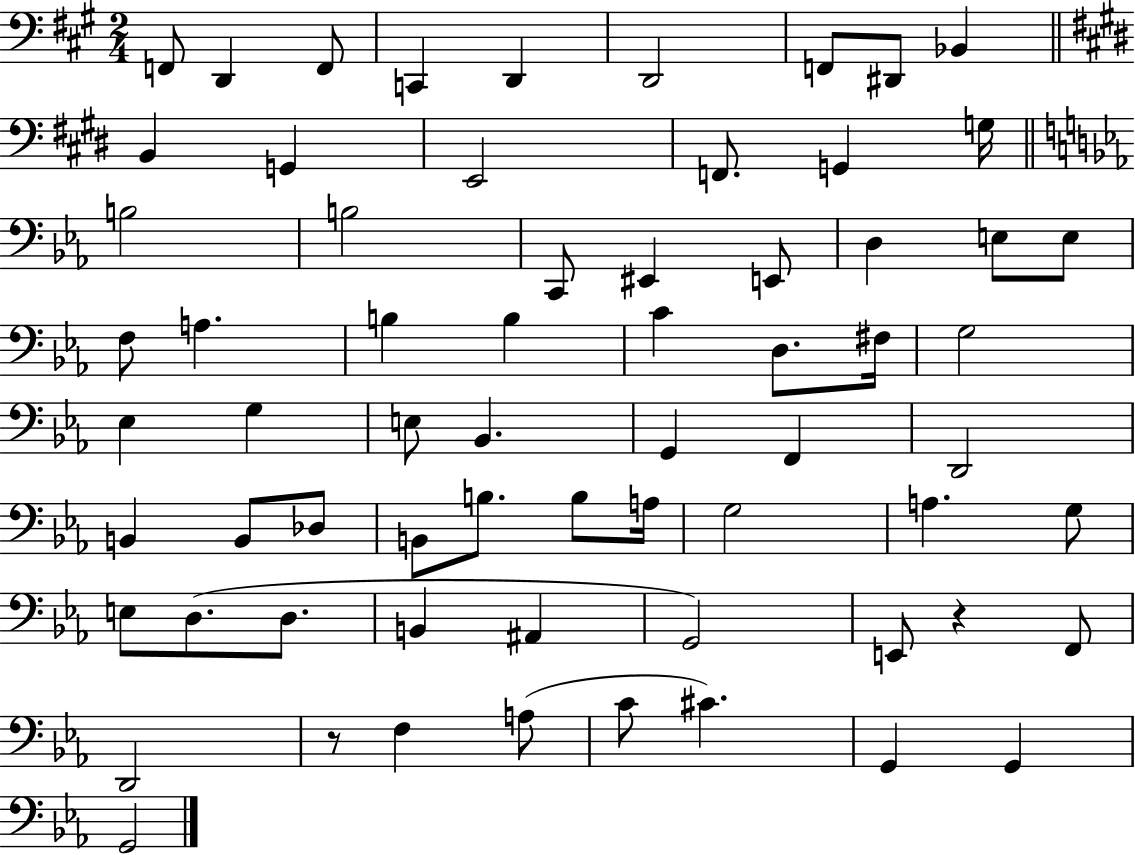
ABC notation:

X:1
T:
M:2/4
L:1/8
K:A clef=bass
=F,, D,,2 =F,, | =C,,2 D,,2 | D,,4 | =F,, ^D,, _B,,2 ||
K:E clef=bass
B,,2 =G,,2 | E,,4 | =F,,3/2 =G,,2 =G,/2 ||
K:Cm clef=bass
=B,4 | =B,4 | C,, ^E,,2 =E,, | D,2 =E, =E, |
F, =A,3 | =B,2 =B,2 | C2 D,3/2 ^F,/2 | G,4 |
E,2 G,2 | =E, B,,3 | G,,2 F,,2 | D,,4 |
=B,,2 =B,, _D, | =B,, =B,3/2 =B, =A,/2 | G,4 | =A,3 G, |
=E, (D,3/2 D,3/2 | =B,,2 ^A,,2 | G,,4) | =E,, z2 F,, |
D,,4 | z F,2 (=A, | C ^C3) | G,,2 G,,2 |
G,,4 |]